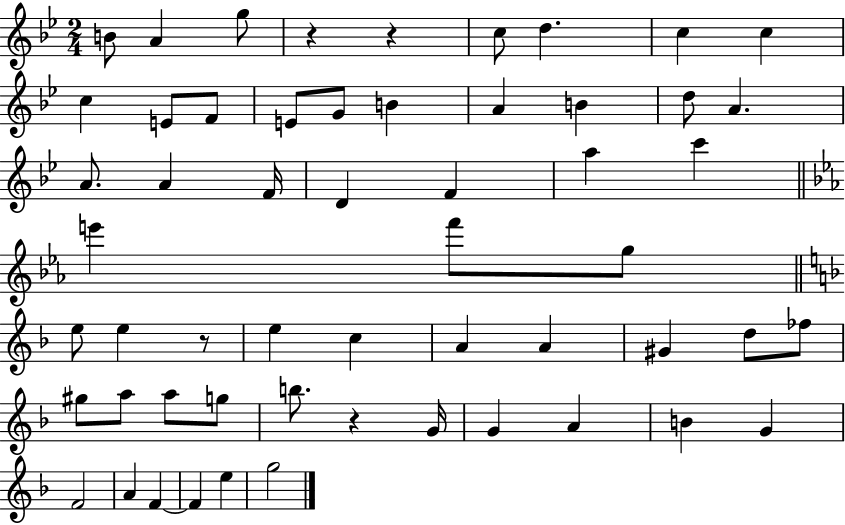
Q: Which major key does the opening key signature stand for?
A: Bb major